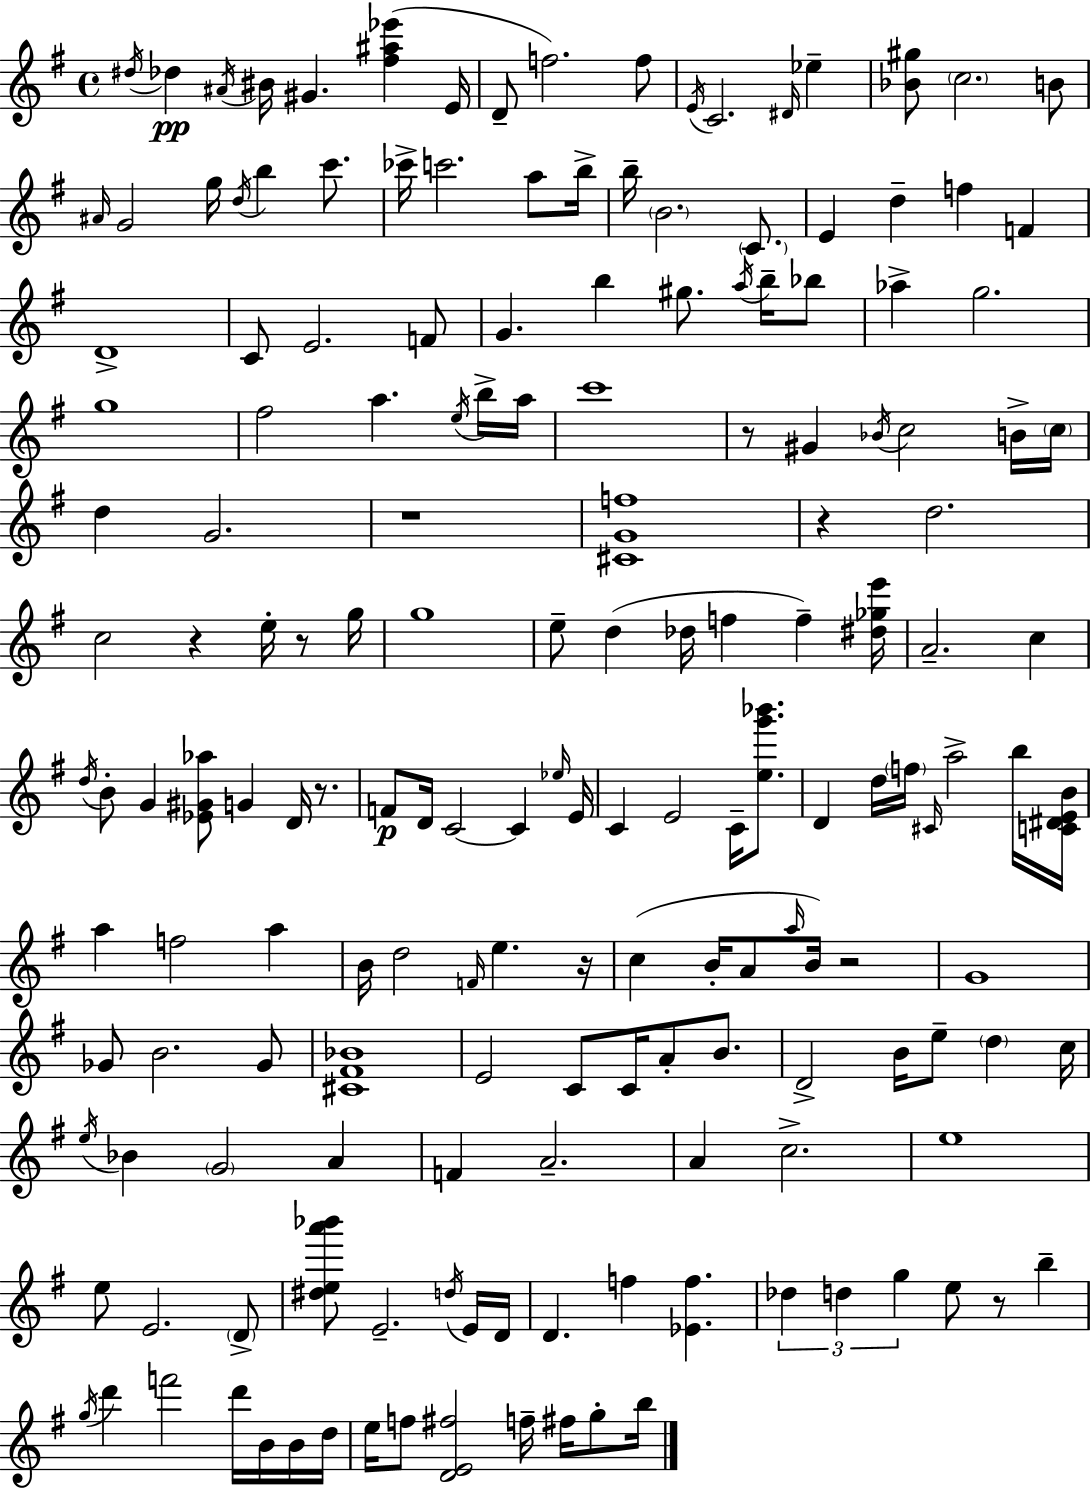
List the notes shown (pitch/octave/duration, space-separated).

{D#5/s} Db5/q {A#4/s} B#4/s G#4/q. [F#5,A#5,Eb6]/q E4/s D4/e F5/h. F5/e {E4/s} C4/h. {D#4/s} Eb5/q [Bb4,G#5]/e C5/h. B4/e {A#4/s} G4/h G5/s {D5/s} B5/q C6/e. Cb6/s C6/h. A5/e B5/s B5/s B4/h. C4/e. E4/q D5/q F5/q F4/q D4/w C4/e E4/h. F4/e G4/q. B5/q G#5/e. {A5/s} B5/s Bb5/e Ab5/q G5/h. G5/w F#5/h A5/q. {E5/s} B5/s A5/s C6/w R/e G#4/q {Bb4/s} C5/h B4/s C5/s D5/q G4/h. R/w [C#4,G4,F5]/w R/q D5/h. C5/h R/q E5/s R/e G5/s G5/w E5/e D5/q Db5/s F5/q F5/q [D#5,Gb5,E6]/s A4/h. C5/q {D5/s} B4/e G4/q [Eb4,G#4,Ab5]/e G4/q D4/s R/e. F4/e D4/s C4/h C4/q {Eb5/s} E4/s C4/q E4/h C4/s [E5,G6,Bb6]/e. D4/q D5/s F5/s {C#4/s} A5/h B5/s [C4,D#4,E4,B4]/s A5/q F5/h A5/q B4/s D5/h {F4/s} E5/q. R/s C5/q B4/s A4/e {A5/s} B4/s R/h G4/w Gb4/e B4/h. Gb4/e [C#4,F#4,Bb4]/w E4/h C4/e C4/s A4/e B4/e. D4/h B4/s E5/e D5/q C5/s {E5/s} Bb4/q G4/h A4/q F4/q A4/h. A4/q C5/h. E5/w E5/e E4/h. D4/e [D#5,E5,A6,Bb6]/e E4/h. {D5/s} E4/s D4/s D4/q. F5/q [Eb4,F5]/q. 3(Db5/q D5/q G5/q) E5/e R/e B5/q {G5/s} D6/q F6/h D6/s B4/s B4/s D5/s E5/s F5/e [D4,E4,F#5]/h F5/s F#5/s G5/e B5/s